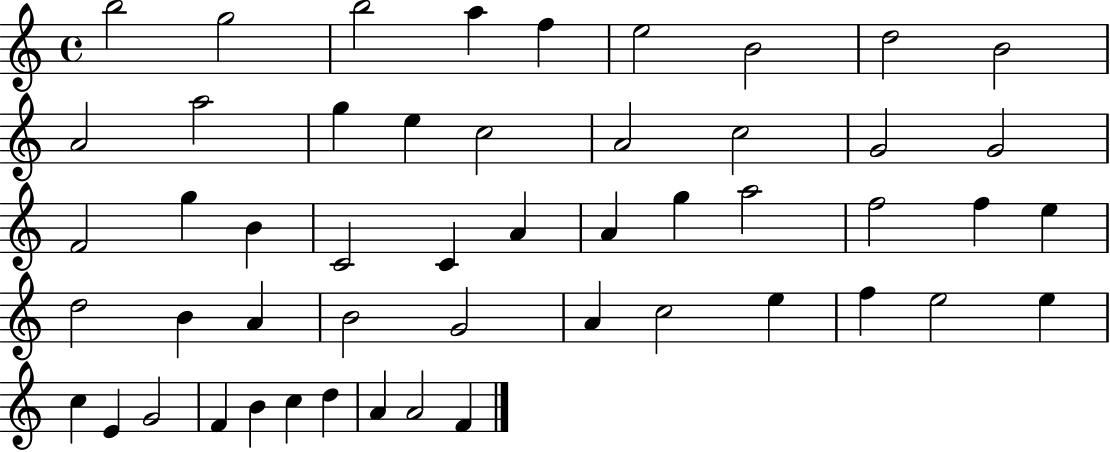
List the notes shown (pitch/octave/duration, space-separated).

B5/h G5/h B5/h A5/q F5/q E5/h B4/h D5/h B4/h A4/h A5/h G5/q E5/q C5/h A4/h C5/h G4/h G4/h F4/h G5/q B4/q C4/h C4/q A4/q A4/q G5/q A5/h F5/h F5/q E5/q D5/h B4/q A4/q B4/h G4/h A4/q C5/h E5/q F5/q E5/h E5/q C5/q E4/q G4/h F4/q B4/q C5/q D5/q A4/q A4/h F4/q